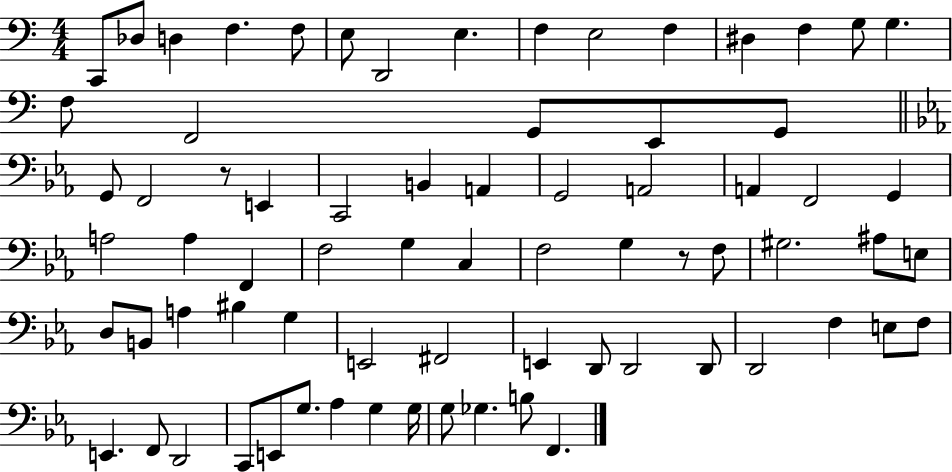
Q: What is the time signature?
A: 4/4